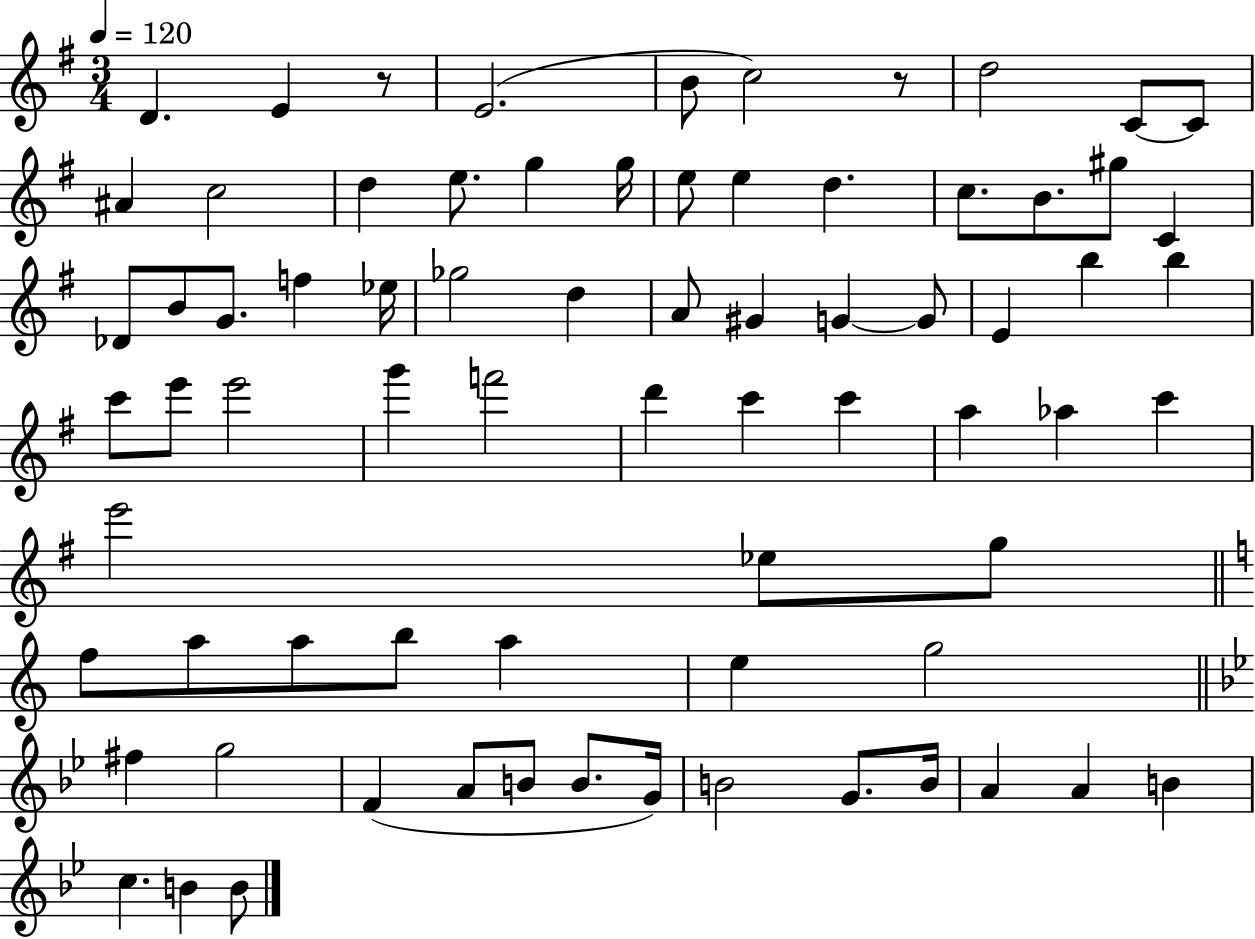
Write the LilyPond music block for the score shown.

{
  \clef treble
  \numericTimeSignature
  \time 3/4
  \key g \major
  \tempo 4 = 120
  d'4. e'4 r8 | e'2.( | b'8 c''2) r8 | d''2 c'8~ c'8 | \break ais'4 c''2 | d''4 e''8. g''4 g''16 | e''8 e''4 d''4. | c''8. b'8. gis''8 c'4 | \break des'8 b'8 g'8. f''4 ees''16 | ges''2 d''4 | a'8 gis'4 g'4~ g'8 | e'4 b''4 b''4 | \break c'''8 e'''8 e'''2 | g'''4 f'''2 | d'''4 c'''4 c'''4 | a''4 aes''4 c'''4 | \break e'''2 ees''8 g''8 | \bar "||" \break \key a \minor f''8 a''8 a''8 b''8 a''4 | e''4 g''2 | \bar "||" \break \key bes \major fis''4 g''2 | f'4( a'8 b'8 b'8. g'16) | b'2 g'8. b'16 | a'4 a'4 b'4 | \break c''4. b'4 b'8 | \bar "|."
}